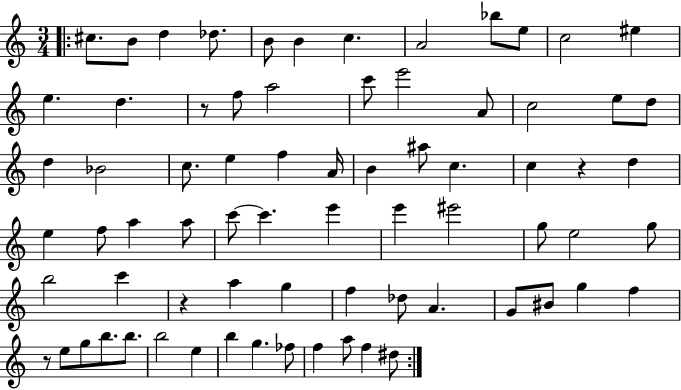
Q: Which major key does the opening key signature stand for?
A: C major